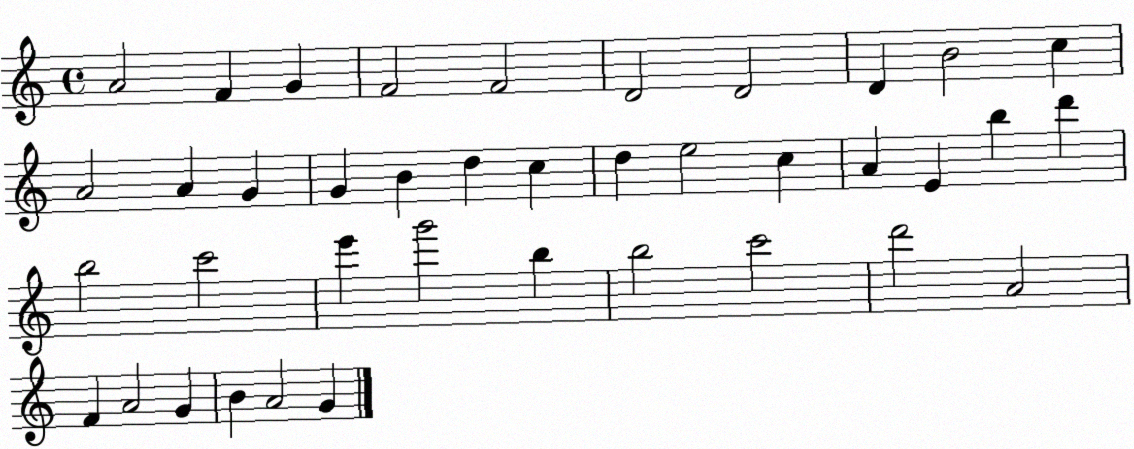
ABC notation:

X:1
T:
M:C
L:1/8
K:C
A4 F2 G2 | F4 F4 | D4 D4 | D2 B4 c2 |
A4 A2 G2 | G2 B2 d2 c2 | d2 e4 c2 | A2 E2 b2 d'2 |
b4 c'4 | e'2 g'4 b2 | b4 c'4 | d'4 A4 |
F2 A4 G2 | B2 A4 G2 |]